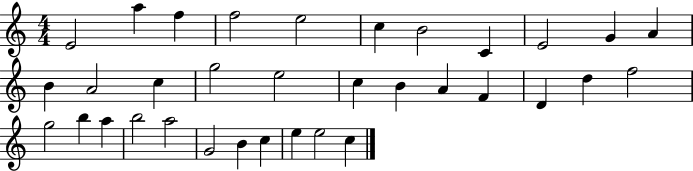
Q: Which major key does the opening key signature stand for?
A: C major